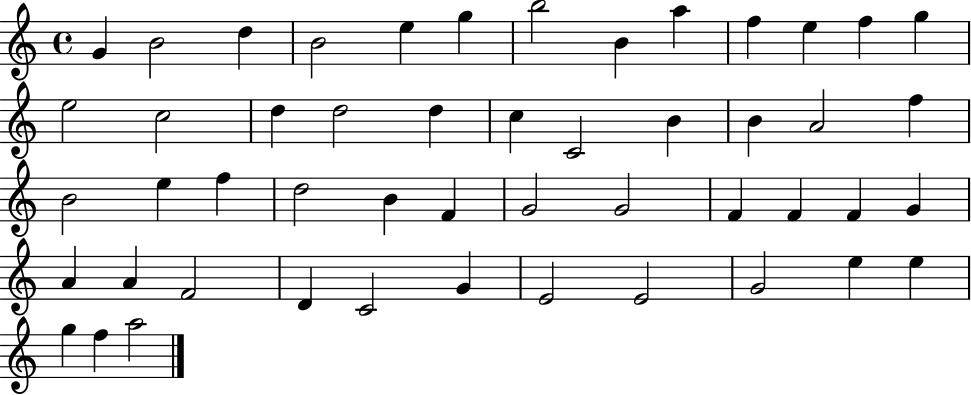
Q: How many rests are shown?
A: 0